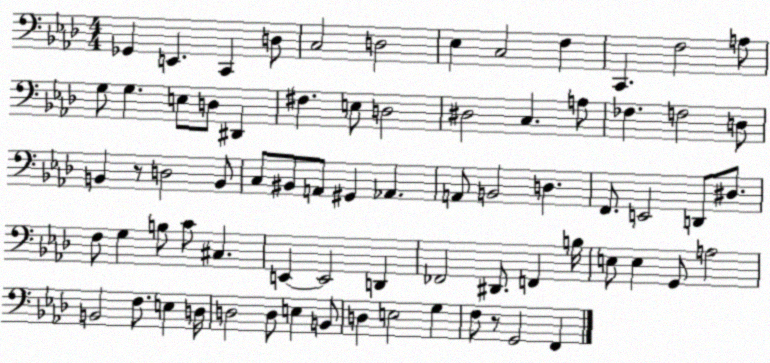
X:1
T:
M:4/4
L:1/8
K:Ab clef=bass
_G,,2 =E,,3 C,,2 =D, | C,4 =D,4 | E,2 C,4 F,2 | C,,3 F,4 =A, |
G, G,3 =E, =D, ^D,,2 | ^F,3 =E, =D,4 | ^D,4 C,3 =A, | _F,3 =F,4 =D, |
=B,,2 z =D,4 =B,, | C, ^B,, =A,, ^G,,2 _A,,3 | =A,, =B,,4 =D,3 | F,,3/2 =E,,4 =D,, ^D,3/2 |
F, G,2 =B, C ^C,3 | =E,,2- =E,,4 =D,,2 | _F,,4 ^D,,3/2 =F,,2 =B,/2 | =E, =E,2 G,, =A,4 |
=B,,4 F,3/2 =E,2 =D,/2 | =D,4 =D, =E,2 =B,, | =D,2 =E,4 G,2 | F, z G,,4 F,,2 |]